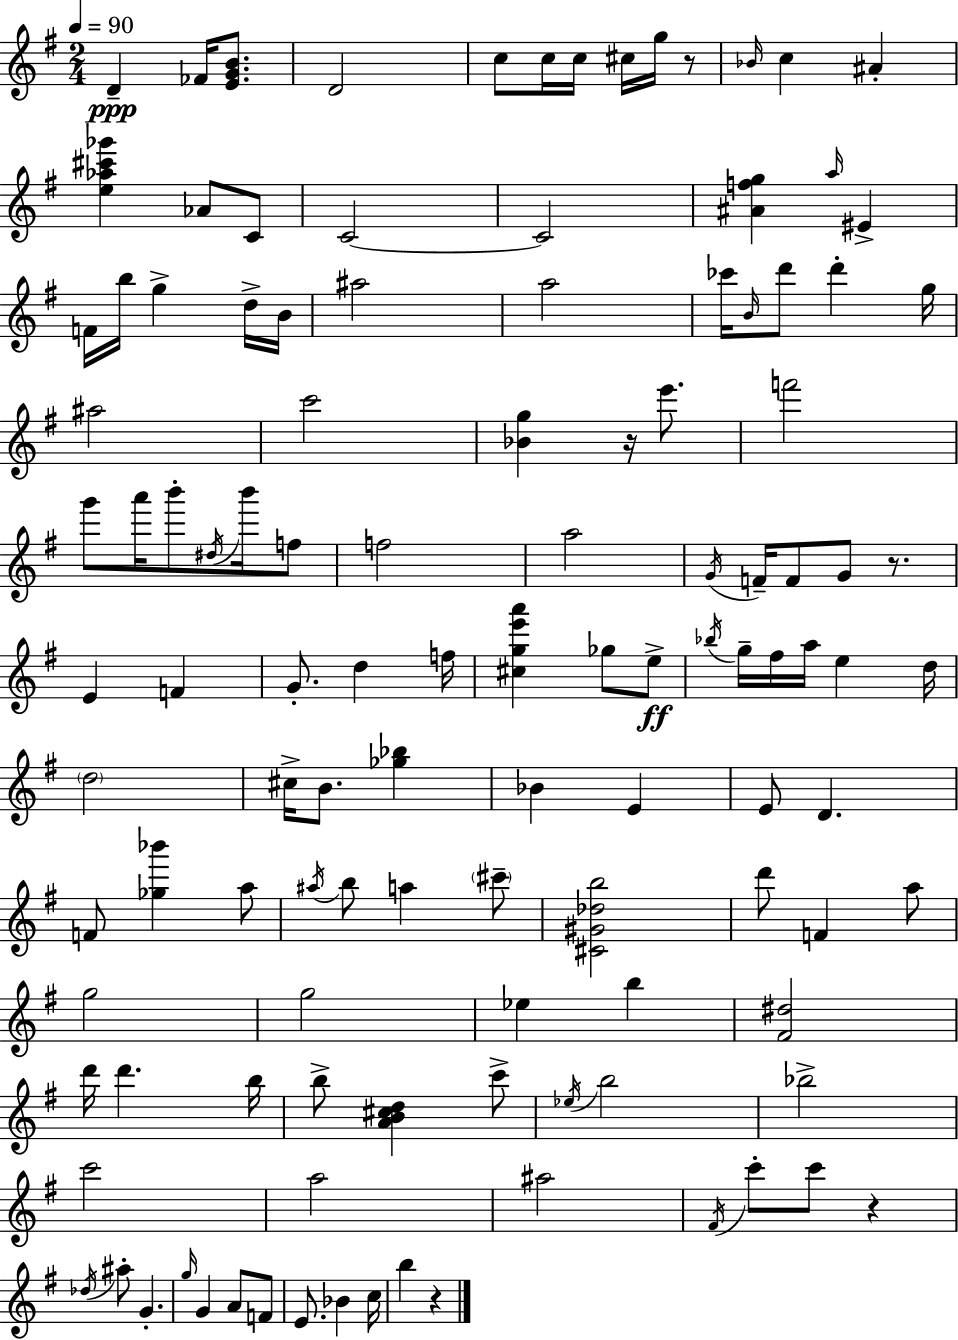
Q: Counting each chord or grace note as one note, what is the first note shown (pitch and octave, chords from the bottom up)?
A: D4